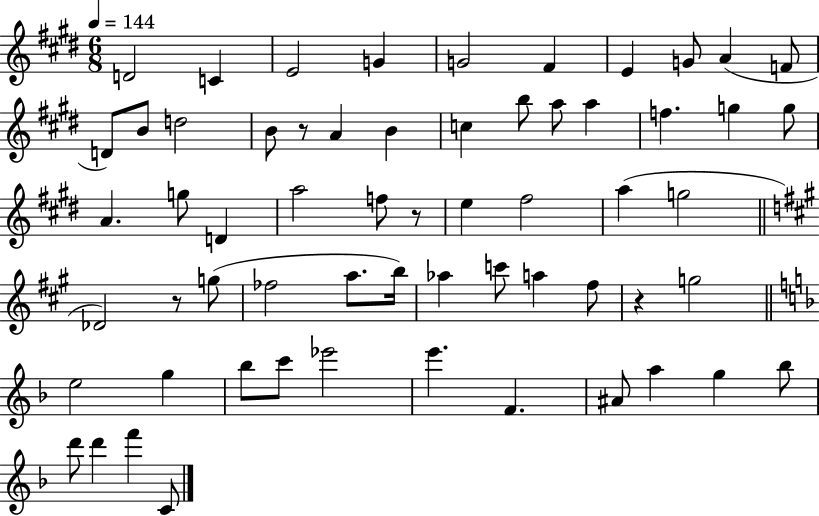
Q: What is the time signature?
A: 6/8